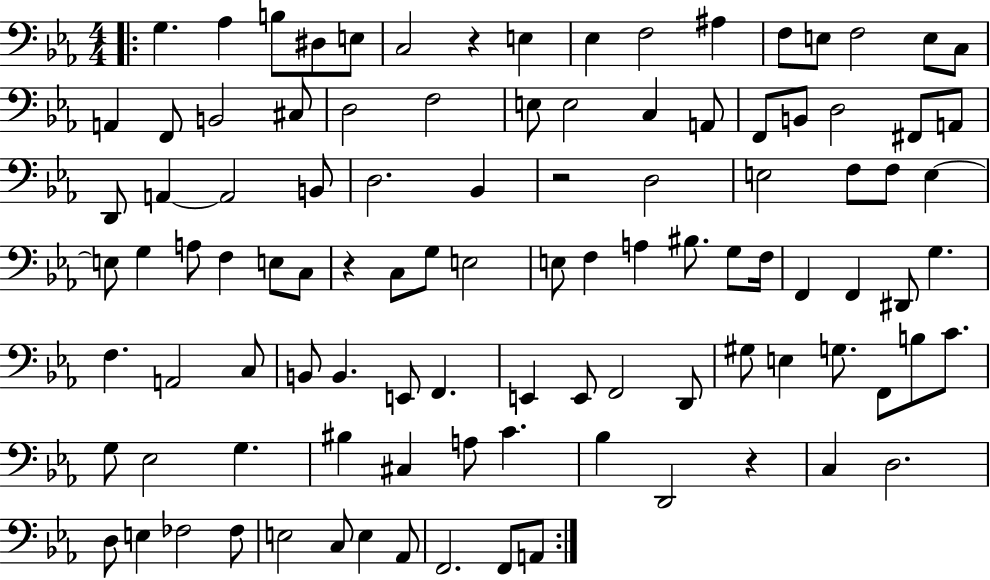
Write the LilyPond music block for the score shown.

{
  \clef bass
  \numericTimeSignature
  \time 4/4
  \key ees \major
  \repeat volta 2 { \bar ".|:" g4. aes4 b8 dis8 e8 | c2 r4 e4 | ees4 f2 ais4 | f8 e8 f2 e8 c8 | \break a,4 f,8 b,2 cis8 | d2 f2 | e8 e2 c4 a,8 | f,8 b,8 d2 fis,8 a,8 | \break d,8 a,4~ a,2 b,8 | d2. bes,4 | r2 d2 | e2 f8 f8 e4~ | \break e8 g4 a8 f4 e8 c8 | r4 c8 g8 e2 | e8 f4 a4 bis8. g8 f16 | f,4 f,4 dis,8 g4. | \break f4. a,2 c8 | b,8 b,4. e,8 f,4. | e,4 e,8 f,2 d,8 | gis8 e4 g8. f,8 b8 c'8. | \break g8 ees2 g4. | bis4 cis4 a8 c'4. | bes4 d,2 r4 | c4 d2. | \break d8 e4 fes2 fes8 | e2 c8 e4 aes,8 | f,2. f,8 a,8 | }
}